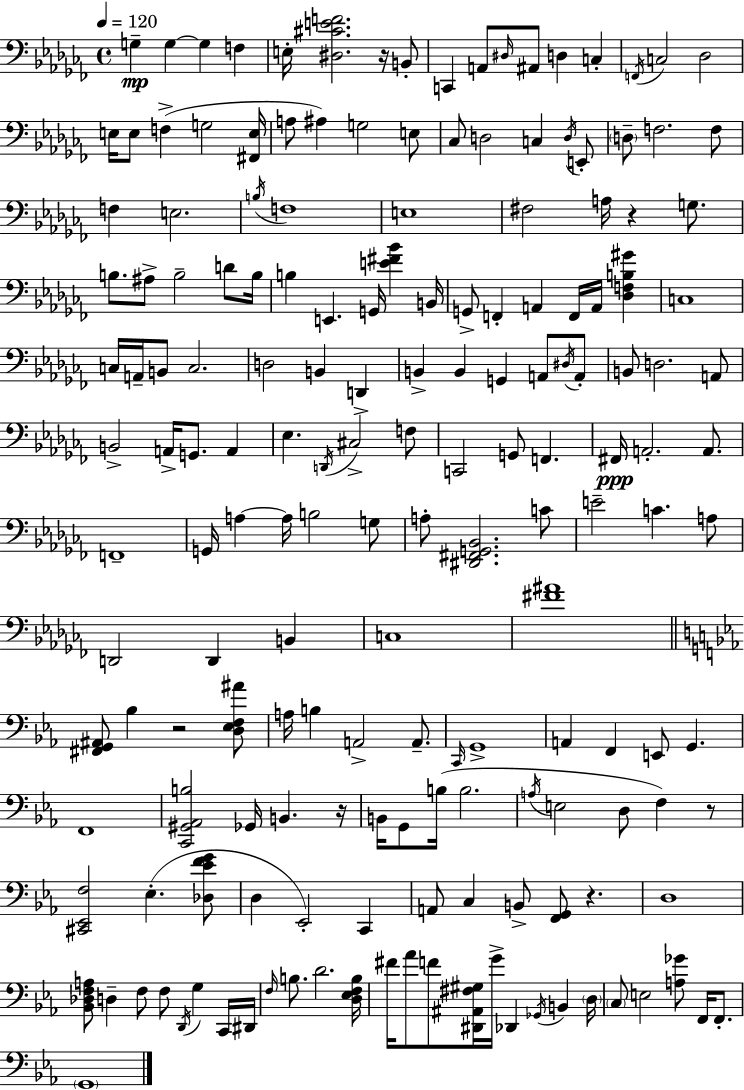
G3/q G3/q G3/q F3/q E3/s [D#3,C#4,E4,F4]/h. R/s B2/e C2/q A2/e {D#3/s} A#2/e D3/q C3/q {F2/s} C3/h Db3/h E3/s E3/e F3/q G3/h [F#2,E3]/s A3/e A#3/q G3/h E3/e Cb3/e D3/h C3/q {D3/s} E2/e D3/e F3/h. F3/e F3/q E3/h. {B3/s} F3/w E3/w F#3/h A3/s R/q G3/e. B3/e. A#3/e B3/h D4/e B3/s B3/q E2/q. G2/s [E4,F#4,Bb4]/q B2/s G2/e F2/q A2/q F2/s A2/s [Db3,F3,B3,G#4]/q C3/w C3/s A2/s B2/e C3/h. D3/h B2/q D2/q B2/q B2/q G2/q A2/e {D#3/s} A2/e B2/e D3/h. A2/e B2/h A2/s G2/e. A2/q Eb3/q. {D2/s} C#3/h F3/e C2/h G2/e F2/q. F#2/s A2/h. A2/e. F2/w G2/s A3/q A3/s B3/h G3/e A3/e [D#2,F#2,G2,Bb2]/h. C4/e E4/h C4/q. A3/e D2/h D2/q B2/q C3/w [F#4,A#4]/w [F#2,G2,A#2]/e Bb3/q R/h [D3,Eb3,F3,A#4]/e A3/s B3/q A2/h A2/e. {C2/s} G2/w A2/q F2/q E2/e G2/q. F2/w [C2,G#2,Ab2,B3]/h Gb2/s B2/q. R/s B2/s G2/e B3/s B3/h. {A3/s} E3/h D3/e F3/q R/e [C#2,Eb2,F3]/h Eb3/q. [Db3,Eb4,F4,G4]/e D3/q Eb2/h C2/q A2/e C3/q B2/e [F2,G2]/e R/q. D3/w [Bb2,Db3,F3,A3]/e D3/q F3/e F3/e {D2/s} G3/q C2/s D#2/s {F3/s} B3/e. D4/h. [D3,Eb3,F3,B3]/s F#4/s Ab4/e F4/e [D#2,A#2,F#3,G#3]/s G4/s Db2/q {Gb2/s} B2/q D3/s C3/e E3/h [A3,Gb4]/e F2/s F2/e. G2/w